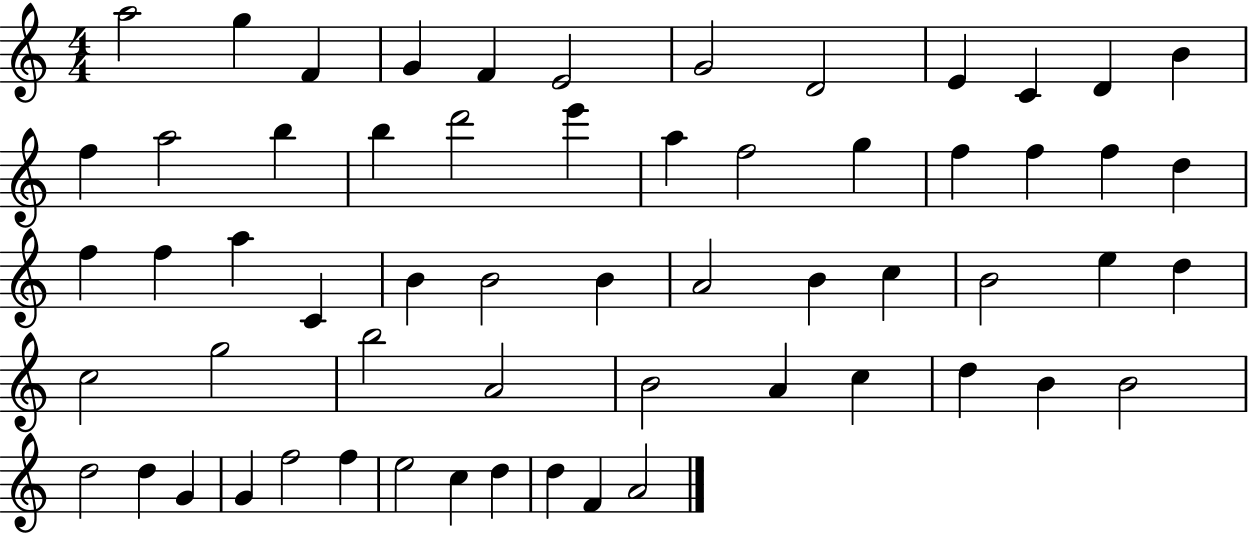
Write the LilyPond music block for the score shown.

{
  \clef treble
  \numericTimeSignature
  \time 4/4
  \key c \major
  a''2 g''4 f'4 | g'4 f'4 e'2 | g'2 d'2 | e'4 c'4 d'4 b'4 | \break f''4 a''2 b''4 | b''4 d'''2 e'''4 | a''4 f''2 g''4 | f''4 f''4 f''4 d''4 | \break f''4 f''4 a''4 c'4 | b'4 b'2 b'4 | a'2 b'4 c''4 | b'2 e''4 d''4 | \break c''2 g''2 | b''2 a'2 | b'2 a'4 c''4 | d''4 b'4 b'2 | \break d''2 d''4 g'4 | g'4 f''2 f''4 | e''2 c''4 d''4 | d''4 f'4 a'2 | \break \bar "|."
}